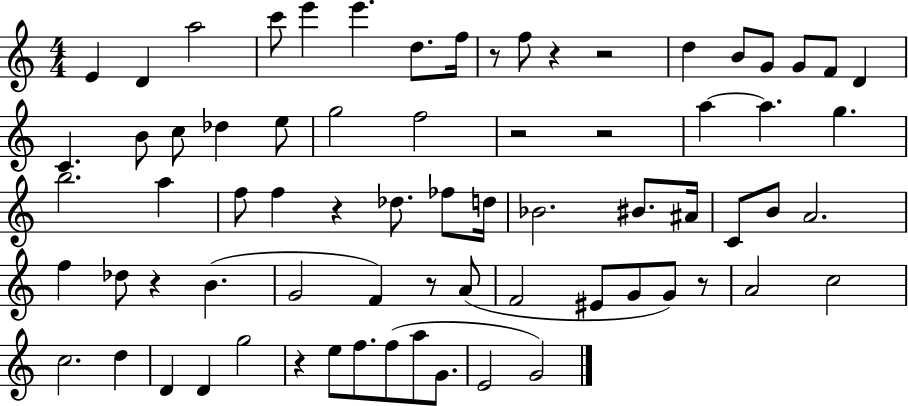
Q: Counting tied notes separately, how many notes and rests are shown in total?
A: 72